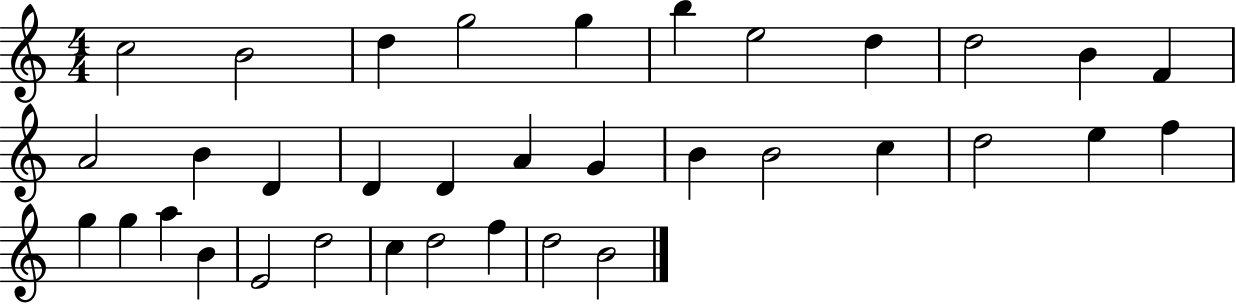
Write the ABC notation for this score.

X:1
T:
M:4/4
L:1/8
K:C
c4 B4 | d2 g4 g2 | b2 e4 d2 | d4 B2 F2 |
A4 B2 D2 | D2 D2 A2 G2 | B2 B4 c2 | d4 e2 f2 |
g2 g2 a2 B2 | E4 d4 | c2 d4 f2 | d4 B4 |]